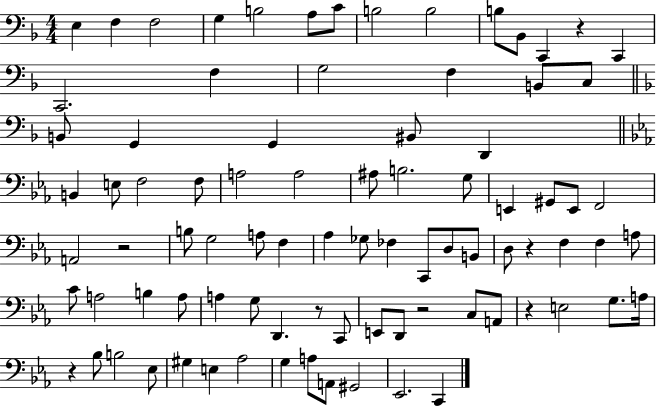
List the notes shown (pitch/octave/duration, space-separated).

E3/q F3/q F3/h G3/q B3/h A3/e C4/e B3/h B3/h B3/e Bb2/e C2/q R/q C2/q C2/h. F3/q G3/h F3/q B2/e C3/e B2/e G2/q G2/q B#2/e D2/q B2/q E3/e F3/h F3/e A3/h A3/h A#3/e B3/h. G3/e E2/q G#2/e E2/e F2/h A2/h R/h B3/e G3/h A3/e F3/q Ab3/q Gb3/e Fb3/q C2/e D3/e B2/e D3/e R/q F3/q F3/q A3/e C4/e A3/h B3/q A3/e A3/q G3/e D2/q. R/e C2/e E2/e D2/e R/h C3/e A2/e R/q E3/h G3/e. A3/s R/q Bb3/e B3/h Eb3/e G#3/q E3/q Ab3/h G3/q A3/e A2/e G#2/h Eb2/h. C2/q